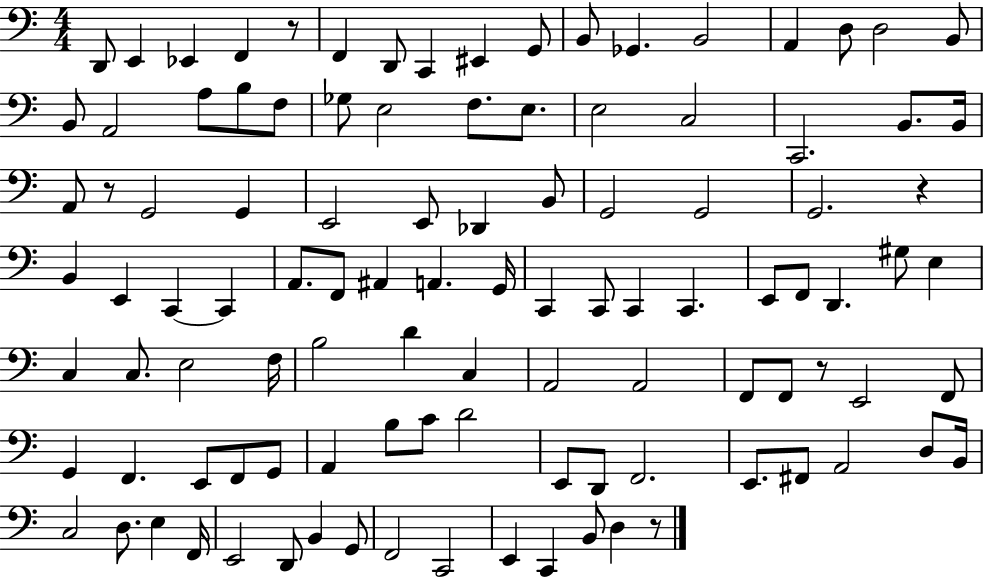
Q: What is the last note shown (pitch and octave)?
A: D3